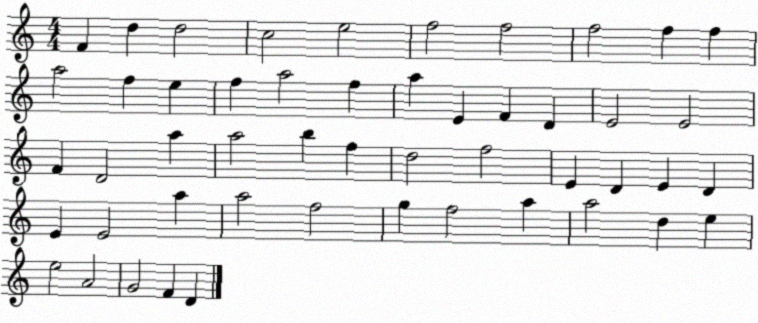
X:1
T:
M:4/4
L:1/8
K:C
F2 d2 d4 | c4 e4 | f4 f4 | f4 f2 f2 |
a4 f2 e2 | f2 a4 f2 | a2 E2 F2 D2 | E4 E4 |
F2 D4 a2 | a4 b2 f2 | d4 f4 | E2 D2 E2 D2 |
E2 E4 a2 | a4 f4 | g2 f4 a2 | a4 d2 e2 |
e4 A4 | G4 F2 D2 |]